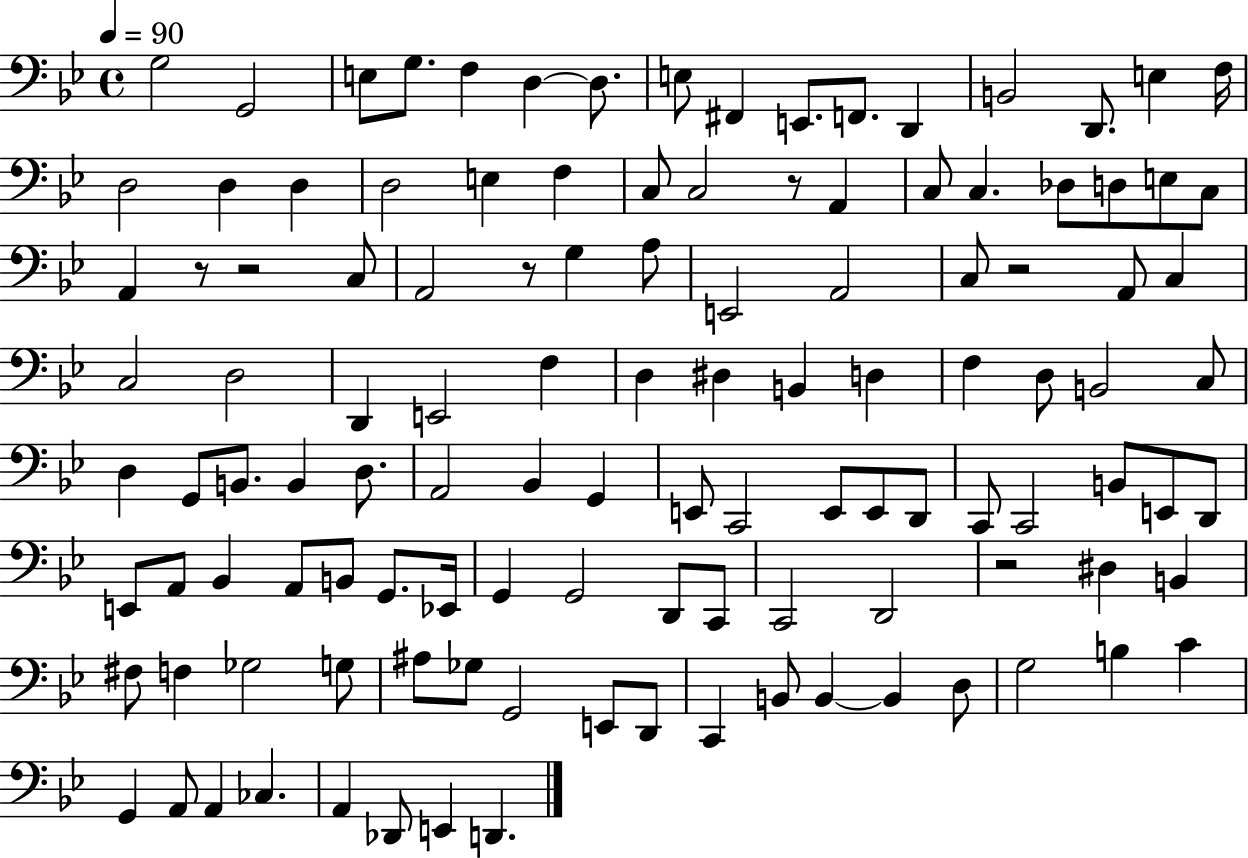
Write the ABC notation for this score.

X:1
T:
M:C
L:1/8
Q:1/4=90
K:Bb clef=bass
G,4 G,,4 | =E, G,3/2 F,2 D,2- D,3/2 | =E, ^F,,2 =E,,3/2 =F,,3/2 D,,2 | =B,,4 D,,3/2 =E,2 F,/2 |
D,4 D,2 D,2 | D,4 =E,2 F,2 | C, C,4 z A,,2 | C, C,3 _D, =D, =E, C, |
A,,2 z z4 C, | A,,4 z G,2 A, | =E,,4 A,,4 | C, z4 A,, C,2 |
C,4 D,4 | D,,2 =E,,4 F,2 | D,2 ^D,2 =B,,2 =D,2 | F,2 D, =B,,4 C, |
D,2 G,, =B,,3/2 =B,,2 D,3/2 | A,,4 B,,2 G,,2 | =E,, C,,4 =E,, =E,, D,, | C,, C,,4 =B,, =E,, D,, |
=E,, A,, B,,2 A,, =B,, G,,3/2 _E,,/2 | G,,2 G,,4 D,, C,, | C,,4 D,,4 | z4 ^D,2 =B,,2 |
^F, =F,2 _G,4 =G, | ^A, _G, =G,,4 =E,, D,, | C,,2 =B,, =B,,2- =B,,2 D, | G,4 =B,2 C2 |
G,,2 A,, A,,2 _C,3 | A,,2 _D,, =E,,2 =D,,3 |]